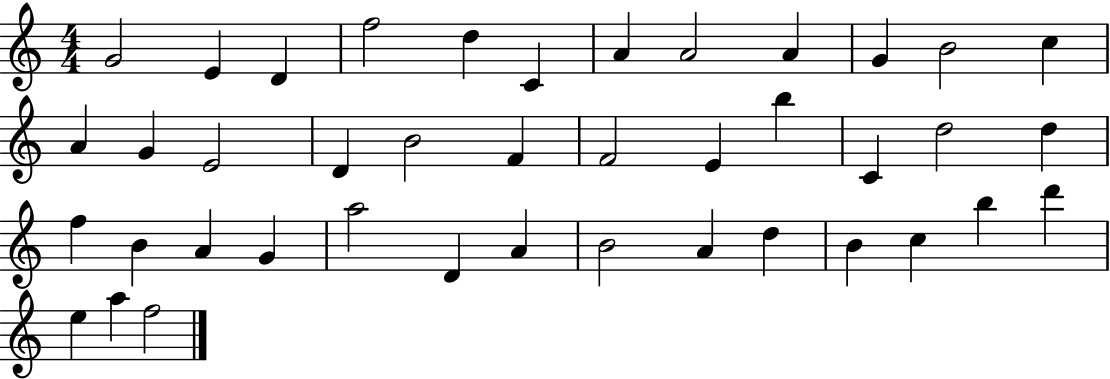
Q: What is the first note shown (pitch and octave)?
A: G4